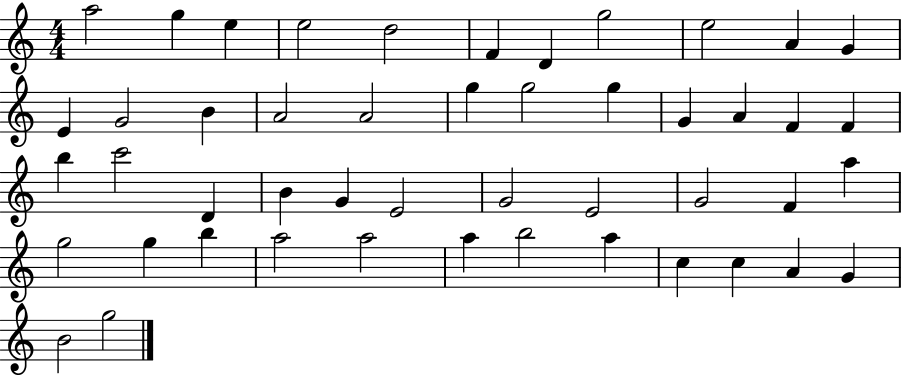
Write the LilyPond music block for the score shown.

{
  \clef treble
  \numericTimeSignature
  \time 4/4
  \key c \major
  a''2 g''4 e''4 | e''2 d''2 | f'4 d'4 g''2 | e''2 a'4 g'4 | \break e'4 g'2 b'4 | a'2 a'2 | g''4 g''2 g''4 | g'4 a'4 f'4 f'4 | \break b''4 c'''2 d'4 | b'4 g'4 e'2 | g'2 e'2 | g'2 f'4 a''4 | \break g''2 g''4 b''4 | a''2 a''2 | a''4 b''2 a''4 | c''4 c''4 a'4 g'4 | \break b'2 g''2 | \bar "|."
}